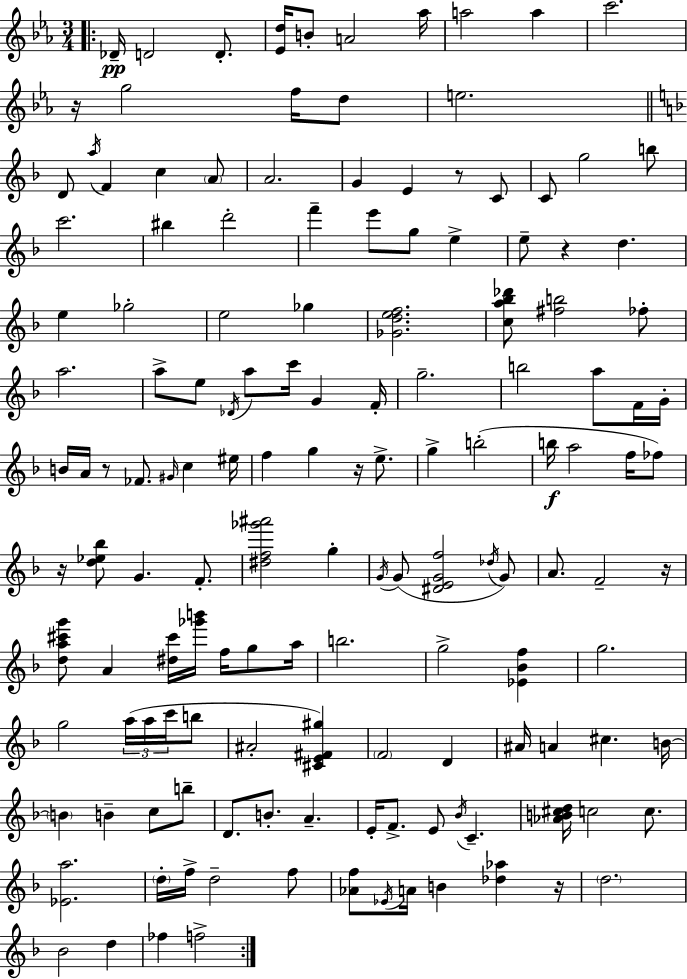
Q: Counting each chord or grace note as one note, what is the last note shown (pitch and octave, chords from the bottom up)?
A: F5